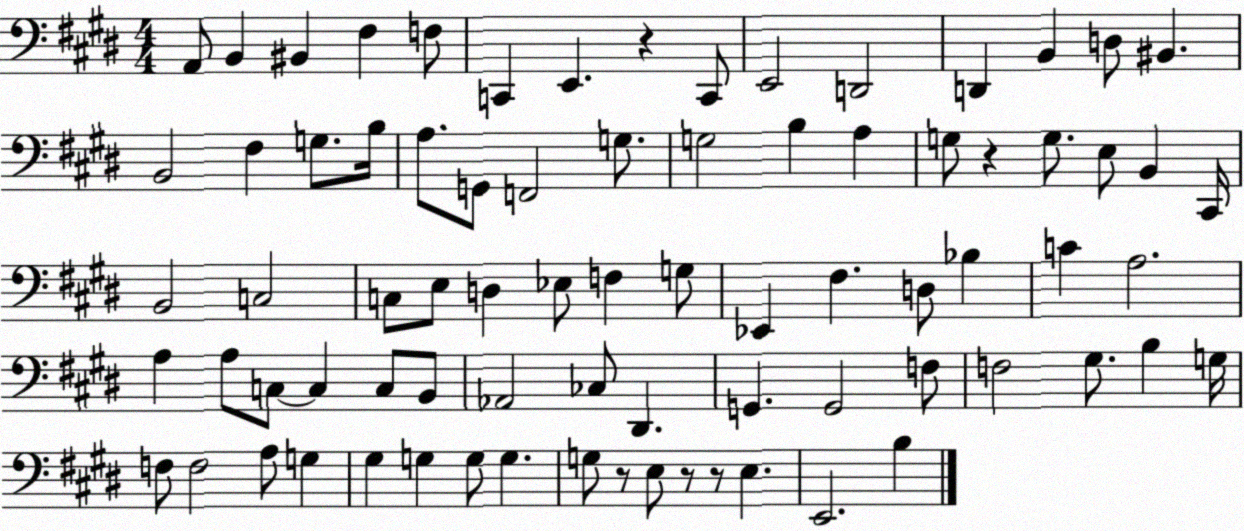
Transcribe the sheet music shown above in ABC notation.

X:1
T:
M:4/4
L:1/8
K:E clef=bass
A,, B,,2 ^B,,2 F,2 =F, | =C,,2 E,,3 z2 =C,, | E,,4 =D,,4 | =D,,2 B,,2 =D, ^B,,3 |
B,,4 F,2 =G,3/2 B,/2 | A,3/2 =G,, =F,,4 =G,3/2 | =G,4 B,2 A,2 | =G, z2 =G,3/2 E, B,,2 C,,/2 |
B,,4 =C,4 | =C, E, =D,2 _E, =F,2 =G, | _E,,2 F,3 =D, _B,2 | =C2 A,6 |
A,2 A, =C,- =C,2 =C, B,, | _A,,4 _C, D,,3 | =G,,3 =G,,4 =F, | =F,4 G,3/2 B,2 =G,/2 |
=F, =F,4 A, =G,2 | G,2 =G,2 =G, =G,3 | =G, z E, z z E,3 | E,,6 B,2 |]